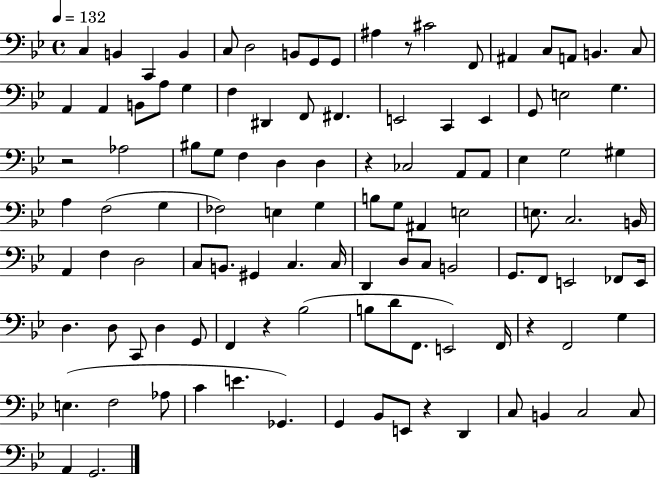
{
  \clef bass
  \time 4/4
  \defaultTimeSignature
  \key bes \major
  \tempo 4 = 132
  c4 b,4 c,4 b,4 | c8 d2 b,8 g,8 g,8 | ais4 r8 cis'2 f,8 | ais,4 c8 a,8 b,4. c8 | \break a,4 a,4 b,8 a8 g4 | f4 dis,4 f,8 fis,4. | e,2 c,4 e,4 | g,8 e2 g4. | \break r2 aes2 | bis8 g8 f4 d4 d4 | r4 ces2 a,8 a,8 | ees4 g2 gis4 | \break a4 f2( g4 | fes2) e4 g4 | b8 g8 ais,4 e2 | e8. c2. b,16 | \break a,4 f4 d2 | c8 b,8. gis,4 c4. c16 | d,4 d8 c8 b,2 | g,8. f,8 e,2 fes,8 e,16 | \break d4. d8 c,8 d4 g,8 | f,4 r4 bes2( | b8 d'8 f,8. e,2) f,16 | r4 f,2 g4 | \break e4.( f2 aes8 | c'4 e'4. ges,4.) | g,4 bes,8 e,8 r4 d,4 | c8 b,4 c2 c8 | \break a,4 g,2. | \bar "|."
}